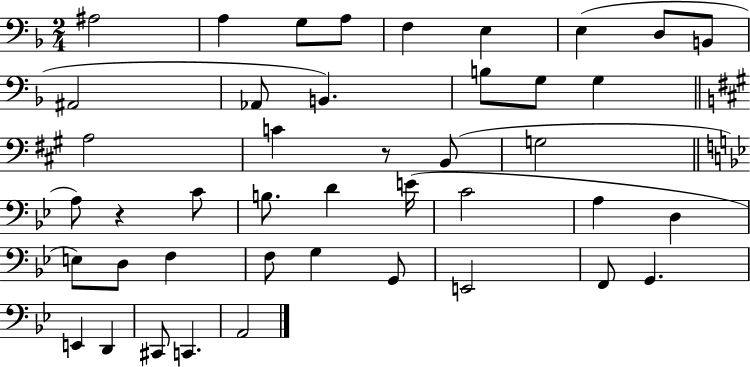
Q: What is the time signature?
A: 2/4